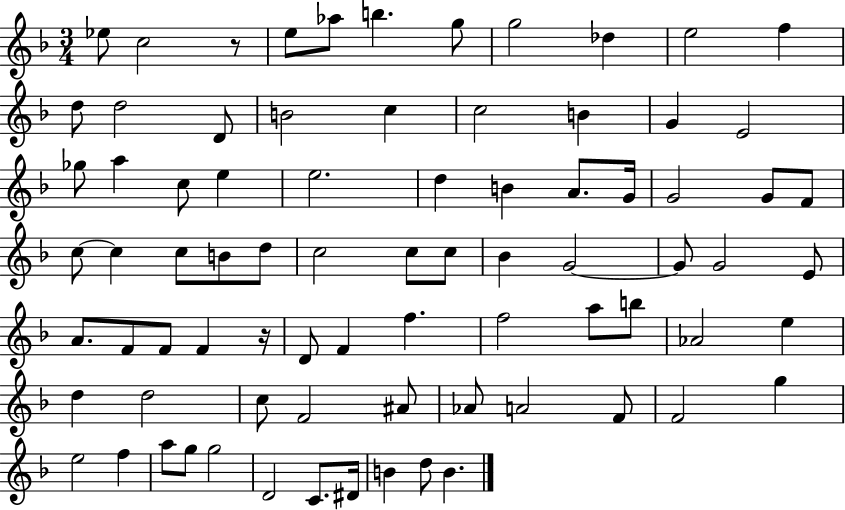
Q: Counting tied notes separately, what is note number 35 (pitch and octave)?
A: B4